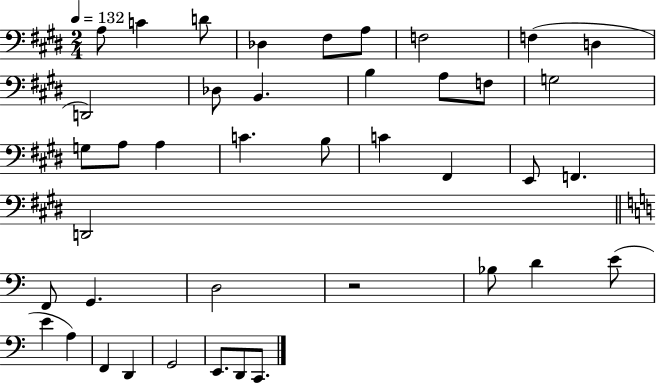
A3/e C4/q D4/e Db3/q F#3/e A3/e F3/h F3/q D3/q D2/h Db3/e B2/q. B3/q A3/e F3/e G3/h G3/e A3/e A3/q C4/q. B3/e C4/q F#2/q E2/e F2/q. D2/h F2/e G2/q. D3/h R/h Bb3/e D4/q E4/e E4/q A3/q F2/q D2/q G2/h E2/e. D2/e C2/e.